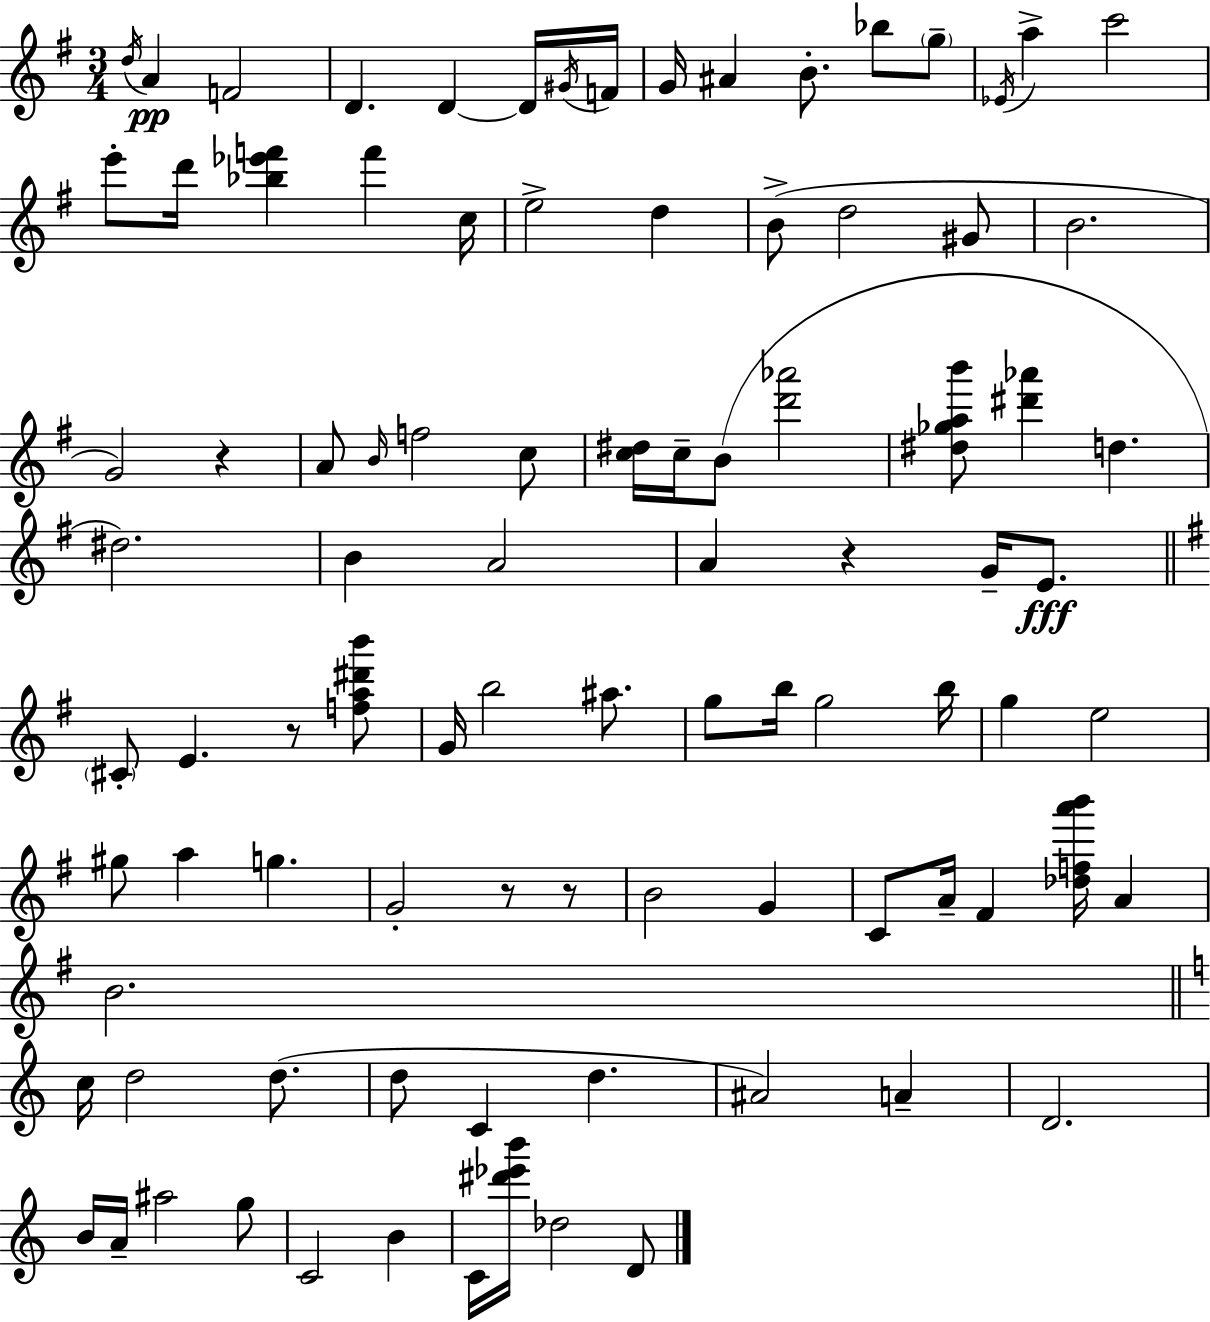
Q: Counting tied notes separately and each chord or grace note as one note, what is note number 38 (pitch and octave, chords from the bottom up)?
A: [D#6,Ab6]